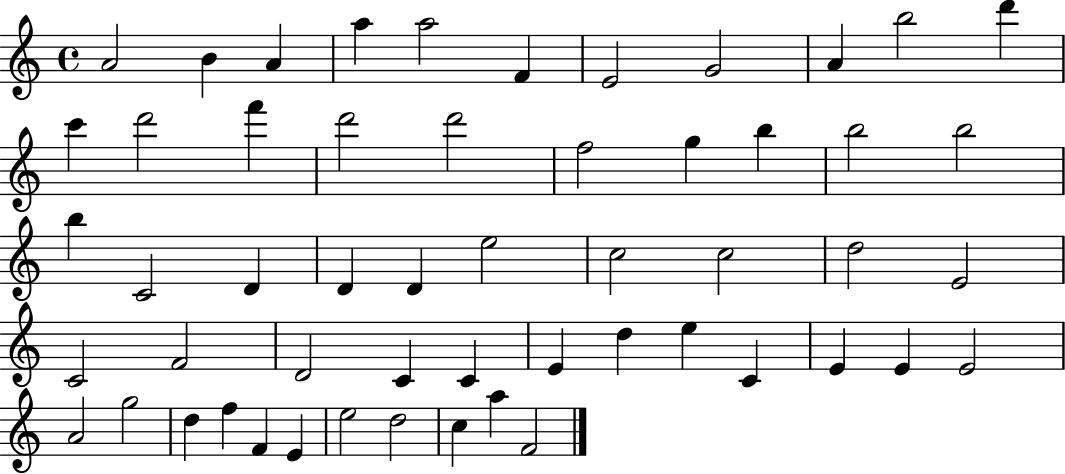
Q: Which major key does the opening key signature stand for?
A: C major